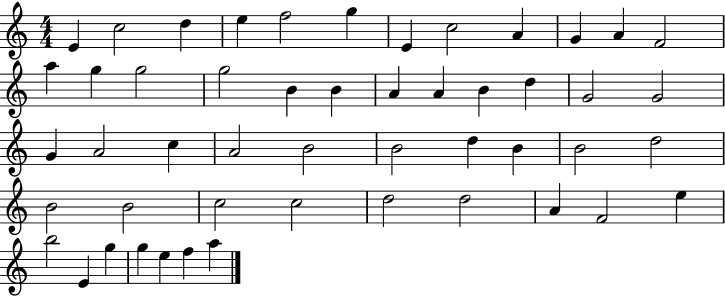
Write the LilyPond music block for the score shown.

{
  \clef treble
  \numericTimeSignature
  \time 4/4
  \key c \major
  e'4 c''2 d''4 | e''4 f''2 g''4 | e'4 c''2 a'4 | g'4 a'4 f'2 | \break a''4 g''4 g''2 | g''2 b'4 b'4 | a'4 a'4 b'4 d''4 | g'2 g'2 | \break g'4 a'2 c''4 | a'2 b'2 | b'2 d''4 b'4 | b'2 d''2 | \break b'2 b'2 | c''2 c''2 | d''2 d''2 | a'4 f'2 e''4 | \break b''2 e'4 g''4 | g''4 e''4 f''4 a''4 | \bar "|."
}